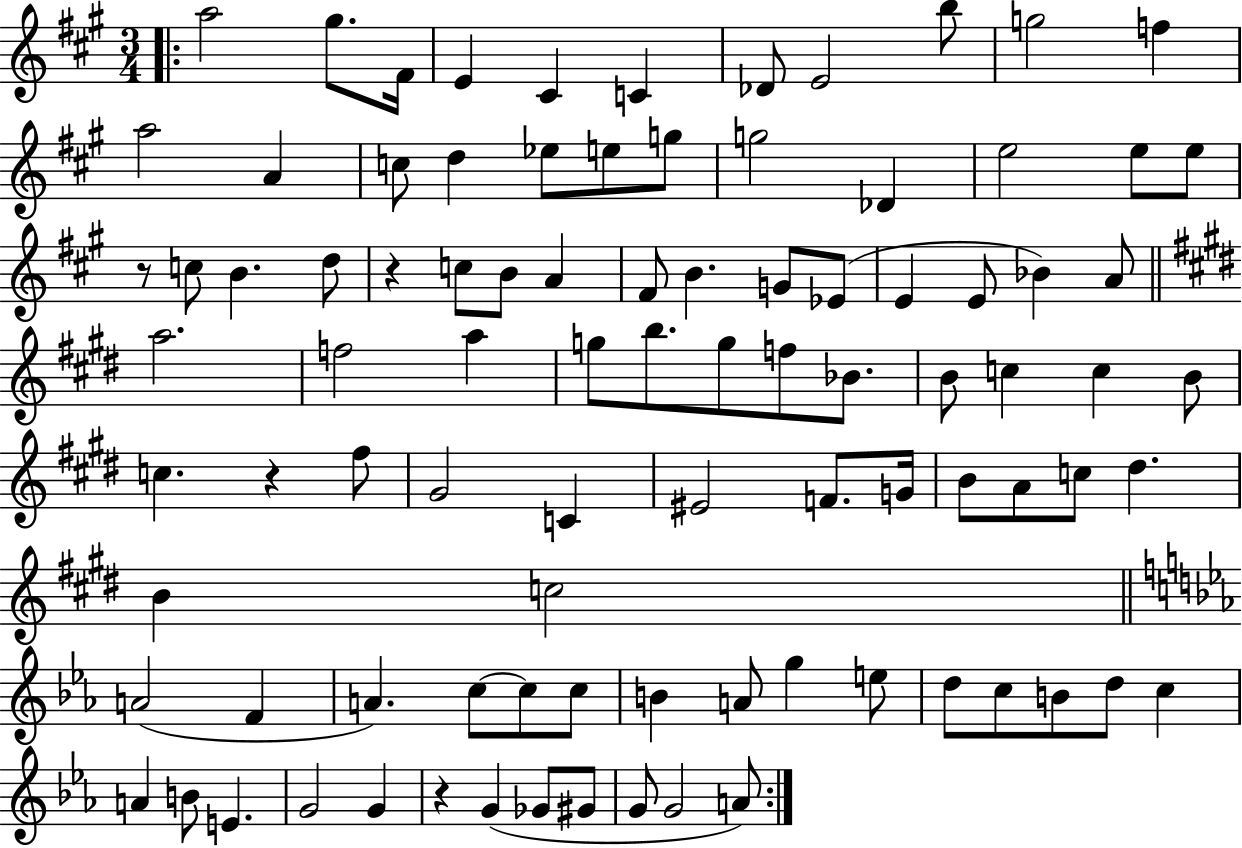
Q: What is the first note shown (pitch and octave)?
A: A5